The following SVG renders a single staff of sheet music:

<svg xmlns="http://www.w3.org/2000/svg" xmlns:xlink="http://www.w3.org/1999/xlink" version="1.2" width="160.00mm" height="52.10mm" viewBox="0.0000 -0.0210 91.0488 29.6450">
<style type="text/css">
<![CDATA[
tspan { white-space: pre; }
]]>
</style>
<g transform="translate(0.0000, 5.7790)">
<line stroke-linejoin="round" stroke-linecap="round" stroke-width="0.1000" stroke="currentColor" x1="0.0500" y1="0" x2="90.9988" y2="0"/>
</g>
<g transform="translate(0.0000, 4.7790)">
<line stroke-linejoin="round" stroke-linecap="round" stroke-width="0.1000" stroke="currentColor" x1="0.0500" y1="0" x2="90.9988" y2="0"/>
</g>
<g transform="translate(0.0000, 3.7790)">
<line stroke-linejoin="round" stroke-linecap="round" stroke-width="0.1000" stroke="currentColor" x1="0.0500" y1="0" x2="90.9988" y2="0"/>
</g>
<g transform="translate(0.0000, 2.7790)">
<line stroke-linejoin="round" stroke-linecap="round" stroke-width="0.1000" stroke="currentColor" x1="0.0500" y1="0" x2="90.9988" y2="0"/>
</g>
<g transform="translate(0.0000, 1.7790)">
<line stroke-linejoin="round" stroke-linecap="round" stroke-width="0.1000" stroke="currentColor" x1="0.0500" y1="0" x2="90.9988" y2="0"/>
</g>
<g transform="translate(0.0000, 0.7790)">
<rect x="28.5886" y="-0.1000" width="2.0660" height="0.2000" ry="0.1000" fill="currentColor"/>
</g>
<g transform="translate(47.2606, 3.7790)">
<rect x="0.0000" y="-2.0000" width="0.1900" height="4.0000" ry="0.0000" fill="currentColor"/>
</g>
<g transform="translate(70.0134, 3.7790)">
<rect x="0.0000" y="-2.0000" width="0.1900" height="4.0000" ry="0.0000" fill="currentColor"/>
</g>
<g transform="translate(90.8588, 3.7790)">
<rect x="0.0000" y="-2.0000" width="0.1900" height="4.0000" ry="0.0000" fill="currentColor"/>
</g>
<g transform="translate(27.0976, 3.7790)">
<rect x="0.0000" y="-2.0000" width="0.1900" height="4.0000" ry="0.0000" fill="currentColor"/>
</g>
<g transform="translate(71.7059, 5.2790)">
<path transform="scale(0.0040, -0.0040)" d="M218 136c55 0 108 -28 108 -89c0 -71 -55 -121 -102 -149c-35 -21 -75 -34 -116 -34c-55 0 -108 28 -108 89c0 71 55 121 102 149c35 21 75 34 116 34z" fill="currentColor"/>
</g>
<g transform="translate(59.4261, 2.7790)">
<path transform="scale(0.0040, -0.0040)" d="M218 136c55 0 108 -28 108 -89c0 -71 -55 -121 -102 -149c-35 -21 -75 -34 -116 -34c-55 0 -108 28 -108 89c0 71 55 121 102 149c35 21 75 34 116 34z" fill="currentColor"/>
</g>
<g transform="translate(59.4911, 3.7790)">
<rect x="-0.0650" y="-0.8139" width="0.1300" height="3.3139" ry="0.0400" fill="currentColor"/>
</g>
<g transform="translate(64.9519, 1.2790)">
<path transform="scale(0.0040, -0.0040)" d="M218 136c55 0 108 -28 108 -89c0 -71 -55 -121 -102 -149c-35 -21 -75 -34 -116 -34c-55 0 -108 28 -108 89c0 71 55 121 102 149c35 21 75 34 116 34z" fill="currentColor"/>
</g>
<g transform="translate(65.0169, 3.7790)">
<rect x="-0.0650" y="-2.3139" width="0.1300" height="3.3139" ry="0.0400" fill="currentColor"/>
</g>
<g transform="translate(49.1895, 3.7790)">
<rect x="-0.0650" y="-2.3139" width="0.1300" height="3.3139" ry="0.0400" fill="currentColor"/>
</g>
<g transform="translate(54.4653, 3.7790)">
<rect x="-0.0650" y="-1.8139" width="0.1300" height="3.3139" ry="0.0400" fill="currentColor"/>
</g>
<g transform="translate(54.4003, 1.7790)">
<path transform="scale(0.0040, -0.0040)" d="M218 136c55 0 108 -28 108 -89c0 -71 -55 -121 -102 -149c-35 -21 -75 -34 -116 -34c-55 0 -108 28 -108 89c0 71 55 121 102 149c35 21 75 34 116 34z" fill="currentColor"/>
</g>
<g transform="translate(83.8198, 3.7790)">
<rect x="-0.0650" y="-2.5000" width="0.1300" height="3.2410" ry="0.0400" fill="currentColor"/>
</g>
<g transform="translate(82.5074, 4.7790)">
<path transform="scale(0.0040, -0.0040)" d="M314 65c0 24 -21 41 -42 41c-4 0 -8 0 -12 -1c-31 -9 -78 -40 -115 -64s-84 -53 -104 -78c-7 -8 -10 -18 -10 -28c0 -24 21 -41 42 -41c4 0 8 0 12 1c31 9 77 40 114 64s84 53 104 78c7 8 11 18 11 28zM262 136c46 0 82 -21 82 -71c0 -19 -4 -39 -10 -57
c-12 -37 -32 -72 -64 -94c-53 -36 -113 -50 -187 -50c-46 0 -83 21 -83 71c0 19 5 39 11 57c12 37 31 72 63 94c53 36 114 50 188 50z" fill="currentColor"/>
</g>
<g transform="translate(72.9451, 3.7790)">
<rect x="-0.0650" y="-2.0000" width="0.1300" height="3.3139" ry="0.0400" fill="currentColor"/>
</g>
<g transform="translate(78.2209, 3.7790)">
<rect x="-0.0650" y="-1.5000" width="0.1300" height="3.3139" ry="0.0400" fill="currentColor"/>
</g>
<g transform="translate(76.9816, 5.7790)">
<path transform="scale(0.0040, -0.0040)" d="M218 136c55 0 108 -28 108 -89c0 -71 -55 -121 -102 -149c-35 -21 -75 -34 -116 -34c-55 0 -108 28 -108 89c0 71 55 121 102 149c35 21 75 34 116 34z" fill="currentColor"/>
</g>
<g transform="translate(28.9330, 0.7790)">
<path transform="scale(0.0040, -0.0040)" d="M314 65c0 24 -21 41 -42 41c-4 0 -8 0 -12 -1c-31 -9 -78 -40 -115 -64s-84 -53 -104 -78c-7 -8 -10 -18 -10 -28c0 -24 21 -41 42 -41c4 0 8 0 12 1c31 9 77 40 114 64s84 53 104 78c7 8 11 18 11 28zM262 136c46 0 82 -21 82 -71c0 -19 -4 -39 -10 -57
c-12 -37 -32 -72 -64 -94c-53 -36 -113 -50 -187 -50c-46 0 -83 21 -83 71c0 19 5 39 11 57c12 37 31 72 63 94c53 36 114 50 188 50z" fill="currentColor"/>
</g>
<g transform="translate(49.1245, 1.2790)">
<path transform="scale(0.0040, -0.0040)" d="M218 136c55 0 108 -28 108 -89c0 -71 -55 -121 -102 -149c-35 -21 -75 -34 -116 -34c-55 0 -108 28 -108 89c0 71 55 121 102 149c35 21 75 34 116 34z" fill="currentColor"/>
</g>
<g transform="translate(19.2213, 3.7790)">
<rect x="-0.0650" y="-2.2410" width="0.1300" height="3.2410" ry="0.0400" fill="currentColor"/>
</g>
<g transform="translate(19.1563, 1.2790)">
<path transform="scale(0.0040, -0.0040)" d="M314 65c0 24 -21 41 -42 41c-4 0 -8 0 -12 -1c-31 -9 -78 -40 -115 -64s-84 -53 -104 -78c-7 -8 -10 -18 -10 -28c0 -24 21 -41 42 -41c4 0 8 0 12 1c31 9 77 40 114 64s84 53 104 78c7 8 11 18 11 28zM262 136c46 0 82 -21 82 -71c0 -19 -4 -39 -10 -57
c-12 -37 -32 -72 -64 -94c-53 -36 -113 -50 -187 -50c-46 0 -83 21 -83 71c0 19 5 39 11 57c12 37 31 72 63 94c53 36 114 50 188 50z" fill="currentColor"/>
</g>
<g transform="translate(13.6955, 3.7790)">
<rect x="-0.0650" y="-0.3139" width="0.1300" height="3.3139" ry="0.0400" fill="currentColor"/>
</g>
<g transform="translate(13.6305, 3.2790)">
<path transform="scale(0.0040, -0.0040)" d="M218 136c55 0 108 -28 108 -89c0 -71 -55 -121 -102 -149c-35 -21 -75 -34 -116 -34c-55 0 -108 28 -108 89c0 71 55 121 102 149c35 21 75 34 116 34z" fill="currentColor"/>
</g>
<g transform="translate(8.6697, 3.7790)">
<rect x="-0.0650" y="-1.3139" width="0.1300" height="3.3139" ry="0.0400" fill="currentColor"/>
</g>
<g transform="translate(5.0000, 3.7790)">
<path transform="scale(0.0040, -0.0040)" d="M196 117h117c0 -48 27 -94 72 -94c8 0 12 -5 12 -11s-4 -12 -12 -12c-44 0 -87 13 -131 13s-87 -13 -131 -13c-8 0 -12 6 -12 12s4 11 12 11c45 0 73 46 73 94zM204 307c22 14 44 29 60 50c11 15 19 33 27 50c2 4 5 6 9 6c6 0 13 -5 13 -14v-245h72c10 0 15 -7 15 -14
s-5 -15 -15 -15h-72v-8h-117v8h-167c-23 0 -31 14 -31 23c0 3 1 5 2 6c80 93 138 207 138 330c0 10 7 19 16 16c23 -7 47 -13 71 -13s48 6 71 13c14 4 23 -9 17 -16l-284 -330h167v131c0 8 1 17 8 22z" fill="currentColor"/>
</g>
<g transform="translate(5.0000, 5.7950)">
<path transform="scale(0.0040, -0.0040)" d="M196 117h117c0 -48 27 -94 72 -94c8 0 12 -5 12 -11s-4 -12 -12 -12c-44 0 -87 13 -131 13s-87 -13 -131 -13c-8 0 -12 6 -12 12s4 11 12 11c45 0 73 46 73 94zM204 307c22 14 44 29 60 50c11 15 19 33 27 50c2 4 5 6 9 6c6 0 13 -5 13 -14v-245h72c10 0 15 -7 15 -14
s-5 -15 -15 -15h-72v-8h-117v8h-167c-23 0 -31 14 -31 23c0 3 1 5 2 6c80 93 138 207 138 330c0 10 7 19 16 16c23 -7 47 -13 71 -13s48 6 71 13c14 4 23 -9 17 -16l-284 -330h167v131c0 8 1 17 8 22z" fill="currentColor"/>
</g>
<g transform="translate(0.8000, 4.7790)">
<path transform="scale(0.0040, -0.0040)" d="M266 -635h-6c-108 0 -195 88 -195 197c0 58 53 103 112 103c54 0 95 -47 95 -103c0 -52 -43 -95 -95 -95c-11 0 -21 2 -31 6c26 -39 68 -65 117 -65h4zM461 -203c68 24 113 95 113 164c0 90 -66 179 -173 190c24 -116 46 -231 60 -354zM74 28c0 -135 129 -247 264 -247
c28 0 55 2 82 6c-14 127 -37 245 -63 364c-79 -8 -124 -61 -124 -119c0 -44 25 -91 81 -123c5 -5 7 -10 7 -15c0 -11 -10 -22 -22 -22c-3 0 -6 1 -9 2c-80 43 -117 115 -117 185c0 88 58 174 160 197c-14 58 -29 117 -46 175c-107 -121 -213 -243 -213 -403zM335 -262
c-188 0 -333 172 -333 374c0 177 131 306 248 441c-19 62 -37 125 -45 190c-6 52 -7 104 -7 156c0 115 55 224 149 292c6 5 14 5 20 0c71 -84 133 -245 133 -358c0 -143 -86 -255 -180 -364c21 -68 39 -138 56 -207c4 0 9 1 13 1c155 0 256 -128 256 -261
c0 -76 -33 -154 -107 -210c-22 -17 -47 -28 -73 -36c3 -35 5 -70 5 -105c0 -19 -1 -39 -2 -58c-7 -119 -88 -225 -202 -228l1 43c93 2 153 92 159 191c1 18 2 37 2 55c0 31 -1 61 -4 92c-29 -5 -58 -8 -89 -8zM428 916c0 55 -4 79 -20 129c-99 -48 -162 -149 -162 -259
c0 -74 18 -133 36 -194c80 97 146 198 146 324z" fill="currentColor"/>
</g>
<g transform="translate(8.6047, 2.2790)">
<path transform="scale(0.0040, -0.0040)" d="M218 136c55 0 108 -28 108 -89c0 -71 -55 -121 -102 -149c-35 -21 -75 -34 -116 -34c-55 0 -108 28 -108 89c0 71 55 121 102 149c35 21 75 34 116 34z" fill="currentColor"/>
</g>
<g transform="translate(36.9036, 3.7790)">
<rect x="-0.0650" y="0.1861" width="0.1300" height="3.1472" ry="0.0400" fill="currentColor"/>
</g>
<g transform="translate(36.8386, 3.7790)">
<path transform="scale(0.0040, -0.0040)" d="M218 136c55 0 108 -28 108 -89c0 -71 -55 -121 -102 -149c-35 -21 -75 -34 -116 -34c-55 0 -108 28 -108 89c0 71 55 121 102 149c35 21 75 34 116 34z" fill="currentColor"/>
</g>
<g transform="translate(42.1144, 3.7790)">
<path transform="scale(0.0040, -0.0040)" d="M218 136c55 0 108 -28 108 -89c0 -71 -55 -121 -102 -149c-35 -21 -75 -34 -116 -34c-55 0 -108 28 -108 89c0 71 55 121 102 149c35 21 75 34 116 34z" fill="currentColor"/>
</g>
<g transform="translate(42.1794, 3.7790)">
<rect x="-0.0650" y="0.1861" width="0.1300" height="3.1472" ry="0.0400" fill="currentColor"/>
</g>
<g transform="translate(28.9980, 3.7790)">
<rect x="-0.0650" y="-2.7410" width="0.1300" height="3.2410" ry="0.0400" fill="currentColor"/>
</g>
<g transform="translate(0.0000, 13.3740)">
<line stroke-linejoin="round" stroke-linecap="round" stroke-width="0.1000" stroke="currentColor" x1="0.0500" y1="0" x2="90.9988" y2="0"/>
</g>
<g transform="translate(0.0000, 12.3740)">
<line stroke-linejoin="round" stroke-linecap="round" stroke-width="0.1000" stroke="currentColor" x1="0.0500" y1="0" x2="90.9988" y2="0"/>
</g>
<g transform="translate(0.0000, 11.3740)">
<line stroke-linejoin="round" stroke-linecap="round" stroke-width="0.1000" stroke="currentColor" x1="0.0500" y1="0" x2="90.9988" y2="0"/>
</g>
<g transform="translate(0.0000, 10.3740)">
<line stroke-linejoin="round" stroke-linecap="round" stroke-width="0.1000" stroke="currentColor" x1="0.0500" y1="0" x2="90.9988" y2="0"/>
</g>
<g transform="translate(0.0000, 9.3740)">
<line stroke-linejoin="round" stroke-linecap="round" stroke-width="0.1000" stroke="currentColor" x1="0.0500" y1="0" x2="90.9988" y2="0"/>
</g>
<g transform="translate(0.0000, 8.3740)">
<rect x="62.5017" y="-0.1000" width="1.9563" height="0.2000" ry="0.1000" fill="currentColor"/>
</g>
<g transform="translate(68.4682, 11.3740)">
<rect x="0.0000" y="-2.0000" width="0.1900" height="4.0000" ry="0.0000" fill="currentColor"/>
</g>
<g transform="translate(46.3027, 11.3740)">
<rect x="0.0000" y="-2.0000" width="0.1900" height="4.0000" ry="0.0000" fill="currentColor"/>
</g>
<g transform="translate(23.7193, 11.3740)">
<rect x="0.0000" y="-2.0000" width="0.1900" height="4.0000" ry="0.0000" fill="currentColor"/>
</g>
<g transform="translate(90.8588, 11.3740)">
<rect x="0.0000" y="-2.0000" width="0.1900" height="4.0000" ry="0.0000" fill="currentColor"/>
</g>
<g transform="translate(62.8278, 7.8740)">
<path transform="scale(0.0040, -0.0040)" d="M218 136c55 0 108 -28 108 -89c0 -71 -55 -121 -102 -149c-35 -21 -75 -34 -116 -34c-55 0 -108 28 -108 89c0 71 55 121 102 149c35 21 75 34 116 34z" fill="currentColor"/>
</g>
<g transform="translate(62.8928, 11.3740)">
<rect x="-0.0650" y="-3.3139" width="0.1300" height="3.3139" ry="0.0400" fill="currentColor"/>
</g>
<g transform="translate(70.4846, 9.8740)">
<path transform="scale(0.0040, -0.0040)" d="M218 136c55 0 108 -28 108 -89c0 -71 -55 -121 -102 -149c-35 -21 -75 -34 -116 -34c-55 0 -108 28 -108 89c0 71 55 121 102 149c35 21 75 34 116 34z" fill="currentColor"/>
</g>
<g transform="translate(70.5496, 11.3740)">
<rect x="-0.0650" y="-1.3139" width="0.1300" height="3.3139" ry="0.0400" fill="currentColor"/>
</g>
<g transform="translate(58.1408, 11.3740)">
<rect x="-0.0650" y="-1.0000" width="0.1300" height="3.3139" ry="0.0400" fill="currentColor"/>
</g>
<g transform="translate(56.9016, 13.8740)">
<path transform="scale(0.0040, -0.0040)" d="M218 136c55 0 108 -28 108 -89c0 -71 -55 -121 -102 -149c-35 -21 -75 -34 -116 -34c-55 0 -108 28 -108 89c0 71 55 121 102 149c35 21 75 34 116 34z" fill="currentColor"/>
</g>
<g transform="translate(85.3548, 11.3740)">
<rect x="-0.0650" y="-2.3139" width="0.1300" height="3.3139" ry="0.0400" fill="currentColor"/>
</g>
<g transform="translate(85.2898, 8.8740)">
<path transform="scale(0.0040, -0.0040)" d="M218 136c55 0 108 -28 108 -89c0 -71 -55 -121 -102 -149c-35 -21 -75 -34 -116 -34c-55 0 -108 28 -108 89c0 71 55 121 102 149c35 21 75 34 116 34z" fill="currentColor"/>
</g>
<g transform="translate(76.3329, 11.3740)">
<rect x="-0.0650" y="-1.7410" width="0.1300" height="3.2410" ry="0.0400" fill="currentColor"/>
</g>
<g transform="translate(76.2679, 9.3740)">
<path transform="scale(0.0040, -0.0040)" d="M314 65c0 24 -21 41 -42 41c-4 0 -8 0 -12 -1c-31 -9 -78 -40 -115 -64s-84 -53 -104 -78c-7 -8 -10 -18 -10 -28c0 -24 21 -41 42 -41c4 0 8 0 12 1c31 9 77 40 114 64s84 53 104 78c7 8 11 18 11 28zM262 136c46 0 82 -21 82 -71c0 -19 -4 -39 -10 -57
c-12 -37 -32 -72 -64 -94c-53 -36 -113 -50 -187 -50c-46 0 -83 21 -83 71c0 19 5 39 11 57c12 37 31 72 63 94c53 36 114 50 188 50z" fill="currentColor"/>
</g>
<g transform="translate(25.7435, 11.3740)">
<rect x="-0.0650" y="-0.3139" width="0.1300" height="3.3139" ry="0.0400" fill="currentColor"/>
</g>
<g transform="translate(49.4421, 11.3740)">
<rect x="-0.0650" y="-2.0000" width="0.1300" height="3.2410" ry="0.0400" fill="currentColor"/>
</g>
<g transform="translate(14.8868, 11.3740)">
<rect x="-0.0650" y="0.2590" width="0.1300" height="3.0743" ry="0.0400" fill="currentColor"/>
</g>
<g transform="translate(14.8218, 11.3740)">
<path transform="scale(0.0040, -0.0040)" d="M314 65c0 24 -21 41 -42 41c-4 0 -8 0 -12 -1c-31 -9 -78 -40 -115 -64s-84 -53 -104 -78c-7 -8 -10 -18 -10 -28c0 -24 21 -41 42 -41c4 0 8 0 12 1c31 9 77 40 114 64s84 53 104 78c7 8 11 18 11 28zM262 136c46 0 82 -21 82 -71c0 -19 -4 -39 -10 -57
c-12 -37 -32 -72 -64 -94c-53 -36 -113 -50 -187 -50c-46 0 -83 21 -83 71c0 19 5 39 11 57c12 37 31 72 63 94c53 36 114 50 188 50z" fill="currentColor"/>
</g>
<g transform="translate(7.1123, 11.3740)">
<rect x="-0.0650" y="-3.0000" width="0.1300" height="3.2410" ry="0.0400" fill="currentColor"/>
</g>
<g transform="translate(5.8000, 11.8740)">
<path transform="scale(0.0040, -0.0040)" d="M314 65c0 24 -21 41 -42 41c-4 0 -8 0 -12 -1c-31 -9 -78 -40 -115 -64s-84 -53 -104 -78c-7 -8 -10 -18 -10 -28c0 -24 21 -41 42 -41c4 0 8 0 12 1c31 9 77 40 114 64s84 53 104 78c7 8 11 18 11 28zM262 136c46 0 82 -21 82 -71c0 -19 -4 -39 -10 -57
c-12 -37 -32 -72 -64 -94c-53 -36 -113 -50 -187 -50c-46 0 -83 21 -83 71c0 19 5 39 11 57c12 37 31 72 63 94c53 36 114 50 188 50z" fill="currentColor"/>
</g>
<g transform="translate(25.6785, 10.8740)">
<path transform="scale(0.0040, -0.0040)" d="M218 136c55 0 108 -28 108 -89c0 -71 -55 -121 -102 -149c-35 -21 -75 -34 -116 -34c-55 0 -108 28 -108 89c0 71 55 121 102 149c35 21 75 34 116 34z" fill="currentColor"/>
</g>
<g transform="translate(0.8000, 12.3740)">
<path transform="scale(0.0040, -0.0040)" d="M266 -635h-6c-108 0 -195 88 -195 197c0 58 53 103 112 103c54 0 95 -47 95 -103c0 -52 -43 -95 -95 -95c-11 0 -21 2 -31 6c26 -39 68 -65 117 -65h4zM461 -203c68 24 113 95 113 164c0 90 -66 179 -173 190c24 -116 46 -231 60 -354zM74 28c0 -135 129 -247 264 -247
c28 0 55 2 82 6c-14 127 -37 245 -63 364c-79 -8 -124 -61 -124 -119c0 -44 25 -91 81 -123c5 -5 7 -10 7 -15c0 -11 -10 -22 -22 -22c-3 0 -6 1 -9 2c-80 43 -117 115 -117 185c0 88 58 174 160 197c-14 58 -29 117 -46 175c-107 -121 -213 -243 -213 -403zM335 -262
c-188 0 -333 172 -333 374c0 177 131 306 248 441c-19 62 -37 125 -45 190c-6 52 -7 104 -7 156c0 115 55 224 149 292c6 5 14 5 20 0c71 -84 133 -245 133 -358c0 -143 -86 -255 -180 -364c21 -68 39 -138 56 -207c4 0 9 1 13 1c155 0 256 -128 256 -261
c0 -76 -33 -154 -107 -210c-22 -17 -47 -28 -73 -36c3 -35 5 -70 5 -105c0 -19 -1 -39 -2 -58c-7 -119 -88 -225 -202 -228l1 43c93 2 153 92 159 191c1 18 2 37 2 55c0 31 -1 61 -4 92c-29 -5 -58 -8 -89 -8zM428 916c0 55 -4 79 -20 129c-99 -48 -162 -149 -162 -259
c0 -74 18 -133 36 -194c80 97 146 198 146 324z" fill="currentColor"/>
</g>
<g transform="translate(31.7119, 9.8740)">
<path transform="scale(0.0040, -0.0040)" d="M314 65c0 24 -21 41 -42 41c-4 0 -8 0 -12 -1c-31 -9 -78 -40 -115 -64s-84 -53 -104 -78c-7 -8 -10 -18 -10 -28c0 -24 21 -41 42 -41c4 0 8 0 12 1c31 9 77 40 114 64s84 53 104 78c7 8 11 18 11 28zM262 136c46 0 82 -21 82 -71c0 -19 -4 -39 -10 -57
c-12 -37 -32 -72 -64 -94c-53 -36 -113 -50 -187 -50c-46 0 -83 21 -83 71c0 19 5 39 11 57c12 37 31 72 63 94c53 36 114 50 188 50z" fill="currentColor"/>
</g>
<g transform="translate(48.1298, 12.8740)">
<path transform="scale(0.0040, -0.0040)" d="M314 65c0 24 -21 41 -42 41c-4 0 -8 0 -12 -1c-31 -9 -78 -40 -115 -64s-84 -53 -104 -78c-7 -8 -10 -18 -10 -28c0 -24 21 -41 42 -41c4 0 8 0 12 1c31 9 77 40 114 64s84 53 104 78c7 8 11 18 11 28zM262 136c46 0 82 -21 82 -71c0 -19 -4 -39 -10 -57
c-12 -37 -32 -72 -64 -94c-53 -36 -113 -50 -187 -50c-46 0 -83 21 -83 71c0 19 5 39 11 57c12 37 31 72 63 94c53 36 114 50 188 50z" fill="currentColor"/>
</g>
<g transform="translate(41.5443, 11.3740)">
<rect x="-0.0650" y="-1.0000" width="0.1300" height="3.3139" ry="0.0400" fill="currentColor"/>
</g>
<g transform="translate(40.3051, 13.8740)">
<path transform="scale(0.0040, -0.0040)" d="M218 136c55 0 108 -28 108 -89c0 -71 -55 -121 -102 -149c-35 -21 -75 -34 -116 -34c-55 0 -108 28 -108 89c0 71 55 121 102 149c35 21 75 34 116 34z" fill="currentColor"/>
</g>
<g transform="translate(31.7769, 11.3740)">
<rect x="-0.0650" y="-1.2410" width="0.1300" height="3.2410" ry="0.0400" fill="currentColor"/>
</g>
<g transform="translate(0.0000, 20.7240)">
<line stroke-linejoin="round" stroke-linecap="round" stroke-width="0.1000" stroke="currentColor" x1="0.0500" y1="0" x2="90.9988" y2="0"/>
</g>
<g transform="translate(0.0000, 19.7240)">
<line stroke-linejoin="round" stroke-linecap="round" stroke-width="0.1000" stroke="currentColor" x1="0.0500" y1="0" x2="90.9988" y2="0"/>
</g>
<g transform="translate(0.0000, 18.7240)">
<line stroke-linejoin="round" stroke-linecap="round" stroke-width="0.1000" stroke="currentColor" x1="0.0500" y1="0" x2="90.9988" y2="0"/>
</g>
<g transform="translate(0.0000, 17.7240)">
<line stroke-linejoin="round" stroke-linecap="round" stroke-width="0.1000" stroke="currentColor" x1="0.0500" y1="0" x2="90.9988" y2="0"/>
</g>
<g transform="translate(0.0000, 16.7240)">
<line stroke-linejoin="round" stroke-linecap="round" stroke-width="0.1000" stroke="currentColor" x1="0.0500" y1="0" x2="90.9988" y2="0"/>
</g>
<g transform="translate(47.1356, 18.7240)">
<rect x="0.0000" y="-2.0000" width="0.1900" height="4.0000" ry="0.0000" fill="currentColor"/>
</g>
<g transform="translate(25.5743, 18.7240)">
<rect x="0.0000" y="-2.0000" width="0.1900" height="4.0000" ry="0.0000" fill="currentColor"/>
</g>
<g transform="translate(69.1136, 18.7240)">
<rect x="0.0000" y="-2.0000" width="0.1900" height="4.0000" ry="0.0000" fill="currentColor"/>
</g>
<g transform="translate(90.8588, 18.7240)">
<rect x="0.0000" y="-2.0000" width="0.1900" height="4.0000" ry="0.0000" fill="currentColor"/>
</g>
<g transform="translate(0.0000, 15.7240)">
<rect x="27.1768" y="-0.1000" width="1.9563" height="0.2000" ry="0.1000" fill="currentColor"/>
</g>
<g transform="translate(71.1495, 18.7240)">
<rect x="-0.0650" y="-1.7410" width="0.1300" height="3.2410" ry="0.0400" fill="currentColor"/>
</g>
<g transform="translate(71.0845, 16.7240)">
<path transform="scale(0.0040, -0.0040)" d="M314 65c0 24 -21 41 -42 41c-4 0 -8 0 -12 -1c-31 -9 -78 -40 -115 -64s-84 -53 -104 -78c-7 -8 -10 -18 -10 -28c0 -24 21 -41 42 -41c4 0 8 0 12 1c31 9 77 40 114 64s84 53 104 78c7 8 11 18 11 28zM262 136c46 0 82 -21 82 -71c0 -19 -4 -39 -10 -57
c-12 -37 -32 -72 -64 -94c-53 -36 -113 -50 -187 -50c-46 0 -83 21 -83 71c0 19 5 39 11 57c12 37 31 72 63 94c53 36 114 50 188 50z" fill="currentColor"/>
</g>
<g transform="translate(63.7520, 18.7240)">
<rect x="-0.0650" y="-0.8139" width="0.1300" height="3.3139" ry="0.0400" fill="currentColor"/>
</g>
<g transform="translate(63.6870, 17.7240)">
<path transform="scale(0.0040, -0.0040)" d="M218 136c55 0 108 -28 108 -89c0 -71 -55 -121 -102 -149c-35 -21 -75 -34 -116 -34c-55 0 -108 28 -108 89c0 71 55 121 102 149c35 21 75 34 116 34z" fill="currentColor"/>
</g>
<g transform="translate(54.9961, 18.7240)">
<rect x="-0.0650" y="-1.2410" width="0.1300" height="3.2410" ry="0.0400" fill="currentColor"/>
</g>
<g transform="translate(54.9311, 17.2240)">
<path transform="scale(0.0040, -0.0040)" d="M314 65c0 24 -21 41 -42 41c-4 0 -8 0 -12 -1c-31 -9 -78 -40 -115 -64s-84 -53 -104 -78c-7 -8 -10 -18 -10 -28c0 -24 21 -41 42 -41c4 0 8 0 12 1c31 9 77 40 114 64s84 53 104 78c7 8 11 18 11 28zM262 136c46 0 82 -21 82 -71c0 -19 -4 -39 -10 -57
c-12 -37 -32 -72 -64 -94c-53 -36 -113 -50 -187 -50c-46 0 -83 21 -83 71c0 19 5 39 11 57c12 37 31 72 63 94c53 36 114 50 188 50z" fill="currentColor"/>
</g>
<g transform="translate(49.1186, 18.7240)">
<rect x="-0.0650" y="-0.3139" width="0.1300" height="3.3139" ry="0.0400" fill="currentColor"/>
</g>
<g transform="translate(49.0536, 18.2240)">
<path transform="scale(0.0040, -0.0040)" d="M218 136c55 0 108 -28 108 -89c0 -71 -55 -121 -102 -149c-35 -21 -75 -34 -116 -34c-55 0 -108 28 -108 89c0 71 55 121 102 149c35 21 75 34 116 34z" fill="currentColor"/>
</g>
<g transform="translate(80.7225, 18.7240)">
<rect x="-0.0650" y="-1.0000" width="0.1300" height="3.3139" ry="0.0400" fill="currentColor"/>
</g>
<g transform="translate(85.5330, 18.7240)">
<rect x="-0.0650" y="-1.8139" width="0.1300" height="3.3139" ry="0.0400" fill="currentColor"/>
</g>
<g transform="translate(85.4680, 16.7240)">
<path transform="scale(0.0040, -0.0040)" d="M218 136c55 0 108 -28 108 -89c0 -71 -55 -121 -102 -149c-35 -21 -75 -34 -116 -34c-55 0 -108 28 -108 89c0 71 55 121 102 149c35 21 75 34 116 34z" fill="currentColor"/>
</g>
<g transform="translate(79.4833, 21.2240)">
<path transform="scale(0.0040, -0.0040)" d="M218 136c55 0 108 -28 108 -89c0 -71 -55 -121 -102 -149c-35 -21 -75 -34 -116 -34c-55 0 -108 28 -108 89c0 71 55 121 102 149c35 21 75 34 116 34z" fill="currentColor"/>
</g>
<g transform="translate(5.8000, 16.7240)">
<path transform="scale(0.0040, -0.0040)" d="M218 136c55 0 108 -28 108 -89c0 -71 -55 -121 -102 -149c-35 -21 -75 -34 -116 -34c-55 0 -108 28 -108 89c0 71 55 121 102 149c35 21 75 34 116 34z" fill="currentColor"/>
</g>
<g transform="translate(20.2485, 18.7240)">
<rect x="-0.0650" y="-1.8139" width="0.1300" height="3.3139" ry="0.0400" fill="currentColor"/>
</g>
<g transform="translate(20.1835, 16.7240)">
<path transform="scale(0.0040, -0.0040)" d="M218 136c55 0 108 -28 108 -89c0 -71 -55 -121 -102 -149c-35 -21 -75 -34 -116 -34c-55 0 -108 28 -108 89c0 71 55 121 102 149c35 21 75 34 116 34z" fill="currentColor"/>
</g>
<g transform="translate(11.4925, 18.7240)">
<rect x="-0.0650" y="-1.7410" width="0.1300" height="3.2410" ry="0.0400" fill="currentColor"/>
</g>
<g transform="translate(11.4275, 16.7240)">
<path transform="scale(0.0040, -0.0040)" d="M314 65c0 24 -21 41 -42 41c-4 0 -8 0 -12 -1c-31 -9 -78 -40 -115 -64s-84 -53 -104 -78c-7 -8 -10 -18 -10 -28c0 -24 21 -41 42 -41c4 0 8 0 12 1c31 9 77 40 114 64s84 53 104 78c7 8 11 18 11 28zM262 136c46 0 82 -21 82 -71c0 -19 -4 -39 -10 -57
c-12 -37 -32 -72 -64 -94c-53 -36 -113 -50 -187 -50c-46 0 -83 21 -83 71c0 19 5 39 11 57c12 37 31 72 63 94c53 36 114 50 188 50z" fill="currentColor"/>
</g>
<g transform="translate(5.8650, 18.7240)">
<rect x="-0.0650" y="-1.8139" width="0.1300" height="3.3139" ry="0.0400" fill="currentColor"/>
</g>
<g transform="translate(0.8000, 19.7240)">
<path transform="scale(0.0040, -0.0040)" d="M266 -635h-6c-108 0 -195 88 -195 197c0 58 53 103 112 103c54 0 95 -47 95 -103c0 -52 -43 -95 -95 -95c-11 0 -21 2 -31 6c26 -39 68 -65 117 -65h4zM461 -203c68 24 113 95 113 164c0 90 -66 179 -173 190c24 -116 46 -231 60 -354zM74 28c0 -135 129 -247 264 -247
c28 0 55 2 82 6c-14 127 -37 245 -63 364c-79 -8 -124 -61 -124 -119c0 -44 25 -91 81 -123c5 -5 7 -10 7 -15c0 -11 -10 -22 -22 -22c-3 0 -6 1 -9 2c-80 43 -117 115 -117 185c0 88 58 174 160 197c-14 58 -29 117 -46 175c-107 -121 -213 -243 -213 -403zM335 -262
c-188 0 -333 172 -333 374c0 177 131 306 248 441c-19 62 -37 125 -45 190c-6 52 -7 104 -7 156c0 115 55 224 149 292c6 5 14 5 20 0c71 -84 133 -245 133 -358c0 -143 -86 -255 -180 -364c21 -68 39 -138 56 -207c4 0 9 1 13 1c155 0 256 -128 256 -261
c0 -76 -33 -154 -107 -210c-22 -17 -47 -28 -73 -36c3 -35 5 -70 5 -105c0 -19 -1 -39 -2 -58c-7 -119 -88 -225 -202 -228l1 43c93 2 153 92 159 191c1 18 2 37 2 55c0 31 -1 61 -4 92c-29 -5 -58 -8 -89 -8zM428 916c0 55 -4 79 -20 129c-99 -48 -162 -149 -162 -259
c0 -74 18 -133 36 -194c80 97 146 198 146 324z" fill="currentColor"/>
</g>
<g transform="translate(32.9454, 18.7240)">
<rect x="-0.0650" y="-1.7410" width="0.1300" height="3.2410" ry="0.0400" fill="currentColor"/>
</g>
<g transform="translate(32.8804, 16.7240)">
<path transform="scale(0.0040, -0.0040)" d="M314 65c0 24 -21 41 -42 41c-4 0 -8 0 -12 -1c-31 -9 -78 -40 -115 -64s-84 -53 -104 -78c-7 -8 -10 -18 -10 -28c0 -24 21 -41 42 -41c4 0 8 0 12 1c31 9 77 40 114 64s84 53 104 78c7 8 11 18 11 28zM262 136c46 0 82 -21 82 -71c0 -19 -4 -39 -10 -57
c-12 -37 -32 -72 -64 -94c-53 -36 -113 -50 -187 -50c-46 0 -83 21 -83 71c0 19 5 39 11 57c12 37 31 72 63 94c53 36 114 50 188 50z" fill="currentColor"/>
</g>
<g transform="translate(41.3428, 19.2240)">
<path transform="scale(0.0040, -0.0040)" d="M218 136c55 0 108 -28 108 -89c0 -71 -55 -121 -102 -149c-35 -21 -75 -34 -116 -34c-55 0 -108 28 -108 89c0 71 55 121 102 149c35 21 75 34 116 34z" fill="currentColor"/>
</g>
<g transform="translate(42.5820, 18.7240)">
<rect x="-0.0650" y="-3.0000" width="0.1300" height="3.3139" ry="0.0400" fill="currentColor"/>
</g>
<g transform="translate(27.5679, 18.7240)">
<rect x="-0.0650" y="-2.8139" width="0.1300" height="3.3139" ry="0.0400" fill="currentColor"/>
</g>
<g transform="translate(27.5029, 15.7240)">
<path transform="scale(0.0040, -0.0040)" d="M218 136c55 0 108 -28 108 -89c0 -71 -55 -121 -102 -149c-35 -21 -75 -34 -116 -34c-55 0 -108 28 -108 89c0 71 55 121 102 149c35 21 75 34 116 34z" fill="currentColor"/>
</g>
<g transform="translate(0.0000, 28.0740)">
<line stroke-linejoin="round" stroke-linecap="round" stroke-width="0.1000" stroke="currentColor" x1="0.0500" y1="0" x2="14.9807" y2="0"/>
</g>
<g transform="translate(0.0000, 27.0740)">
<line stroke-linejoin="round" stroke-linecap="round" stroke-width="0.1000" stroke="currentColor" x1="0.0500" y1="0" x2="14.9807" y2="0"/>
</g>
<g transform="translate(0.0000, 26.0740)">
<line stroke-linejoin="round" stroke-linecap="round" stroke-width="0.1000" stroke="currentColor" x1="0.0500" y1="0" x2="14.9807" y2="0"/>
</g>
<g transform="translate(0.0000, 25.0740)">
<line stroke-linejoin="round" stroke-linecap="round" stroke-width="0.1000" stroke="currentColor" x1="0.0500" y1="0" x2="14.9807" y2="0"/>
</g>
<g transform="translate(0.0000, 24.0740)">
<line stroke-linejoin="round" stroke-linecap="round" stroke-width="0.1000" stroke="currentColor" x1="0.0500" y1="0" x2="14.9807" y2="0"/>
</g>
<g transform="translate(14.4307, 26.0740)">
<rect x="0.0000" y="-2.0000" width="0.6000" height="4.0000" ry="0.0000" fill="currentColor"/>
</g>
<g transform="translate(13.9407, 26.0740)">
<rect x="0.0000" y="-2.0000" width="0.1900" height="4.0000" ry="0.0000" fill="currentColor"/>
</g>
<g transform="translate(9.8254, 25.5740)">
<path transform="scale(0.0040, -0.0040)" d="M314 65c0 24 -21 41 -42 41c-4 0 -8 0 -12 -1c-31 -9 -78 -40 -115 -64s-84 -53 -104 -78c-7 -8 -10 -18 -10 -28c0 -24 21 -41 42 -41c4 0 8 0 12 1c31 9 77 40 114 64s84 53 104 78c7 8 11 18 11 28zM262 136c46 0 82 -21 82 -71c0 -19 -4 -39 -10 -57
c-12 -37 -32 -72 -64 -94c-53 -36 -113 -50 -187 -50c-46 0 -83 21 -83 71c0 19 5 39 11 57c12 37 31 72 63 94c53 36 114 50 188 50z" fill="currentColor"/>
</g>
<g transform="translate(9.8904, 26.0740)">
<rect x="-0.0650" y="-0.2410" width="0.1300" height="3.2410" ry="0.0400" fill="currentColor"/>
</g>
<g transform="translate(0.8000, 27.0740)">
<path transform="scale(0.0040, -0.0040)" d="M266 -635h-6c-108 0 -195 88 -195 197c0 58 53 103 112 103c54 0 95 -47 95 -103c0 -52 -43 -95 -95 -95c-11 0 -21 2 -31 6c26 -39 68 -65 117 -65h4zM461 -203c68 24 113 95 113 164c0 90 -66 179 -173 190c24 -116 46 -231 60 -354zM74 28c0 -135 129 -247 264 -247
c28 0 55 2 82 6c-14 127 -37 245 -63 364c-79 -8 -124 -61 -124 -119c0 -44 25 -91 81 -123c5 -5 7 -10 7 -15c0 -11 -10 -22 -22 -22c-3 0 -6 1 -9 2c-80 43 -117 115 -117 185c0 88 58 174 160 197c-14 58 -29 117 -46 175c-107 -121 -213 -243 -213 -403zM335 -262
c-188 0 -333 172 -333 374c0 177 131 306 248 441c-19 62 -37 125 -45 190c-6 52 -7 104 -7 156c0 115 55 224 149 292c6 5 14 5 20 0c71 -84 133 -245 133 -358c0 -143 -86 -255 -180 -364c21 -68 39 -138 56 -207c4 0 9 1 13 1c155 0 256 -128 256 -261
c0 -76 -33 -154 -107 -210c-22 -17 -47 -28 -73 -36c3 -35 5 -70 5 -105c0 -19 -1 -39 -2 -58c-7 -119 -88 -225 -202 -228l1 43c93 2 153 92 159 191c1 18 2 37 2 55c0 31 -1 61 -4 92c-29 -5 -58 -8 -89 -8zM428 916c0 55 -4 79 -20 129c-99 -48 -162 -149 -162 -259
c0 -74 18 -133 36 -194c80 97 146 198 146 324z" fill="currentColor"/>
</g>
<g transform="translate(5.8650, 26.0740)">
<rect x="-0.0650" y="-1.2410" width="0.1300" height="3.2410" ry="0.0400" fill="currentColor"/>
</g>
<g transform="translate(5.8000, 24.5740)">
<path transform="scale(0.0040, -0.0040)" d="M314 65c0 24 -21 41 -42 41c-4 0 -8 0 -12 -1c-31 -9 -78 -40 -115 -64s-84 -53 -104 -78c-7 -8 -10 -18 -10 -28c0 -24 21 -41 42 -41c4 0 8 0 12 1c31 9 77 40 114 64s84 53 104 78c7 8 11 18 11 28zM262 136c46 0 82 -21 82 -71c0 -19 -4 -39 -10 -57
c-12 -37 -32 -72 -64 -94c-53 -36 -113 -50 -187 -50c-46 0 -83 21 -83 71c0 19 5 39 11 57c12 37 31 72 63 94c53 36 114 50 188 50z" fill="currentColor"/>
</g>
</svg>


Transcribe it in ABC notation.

X:1
T:
M:4/4
L:1/8
K:C
e2 c2 g4 | a4 B2 B2 | g2 f2 d2 g2 | F2 E2 G4 |
A4 B4 | c2 e4 D2 | F4 D2 b2 | e2 f4 g2 |
f2 f4 f2 | a2 f4 A2 | c2 e4 d2 | f4 D2 f2 |
e4 c4 |]